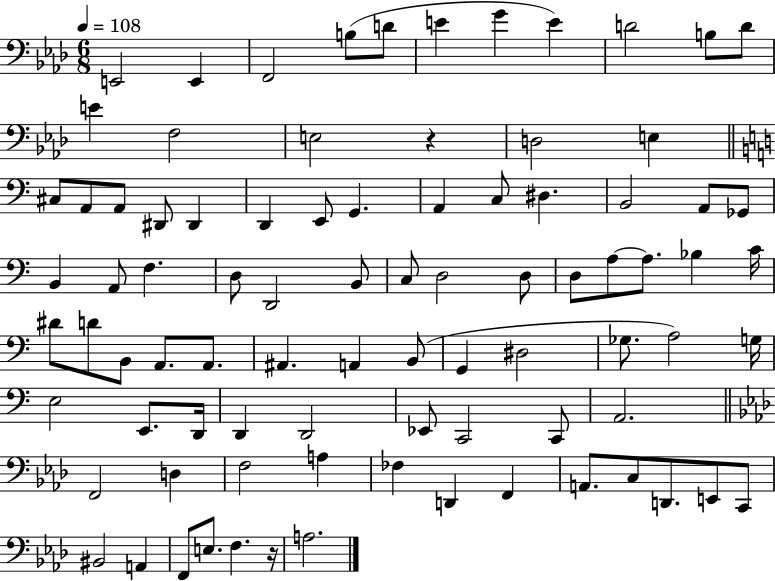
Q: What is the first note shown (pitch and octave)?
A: E2